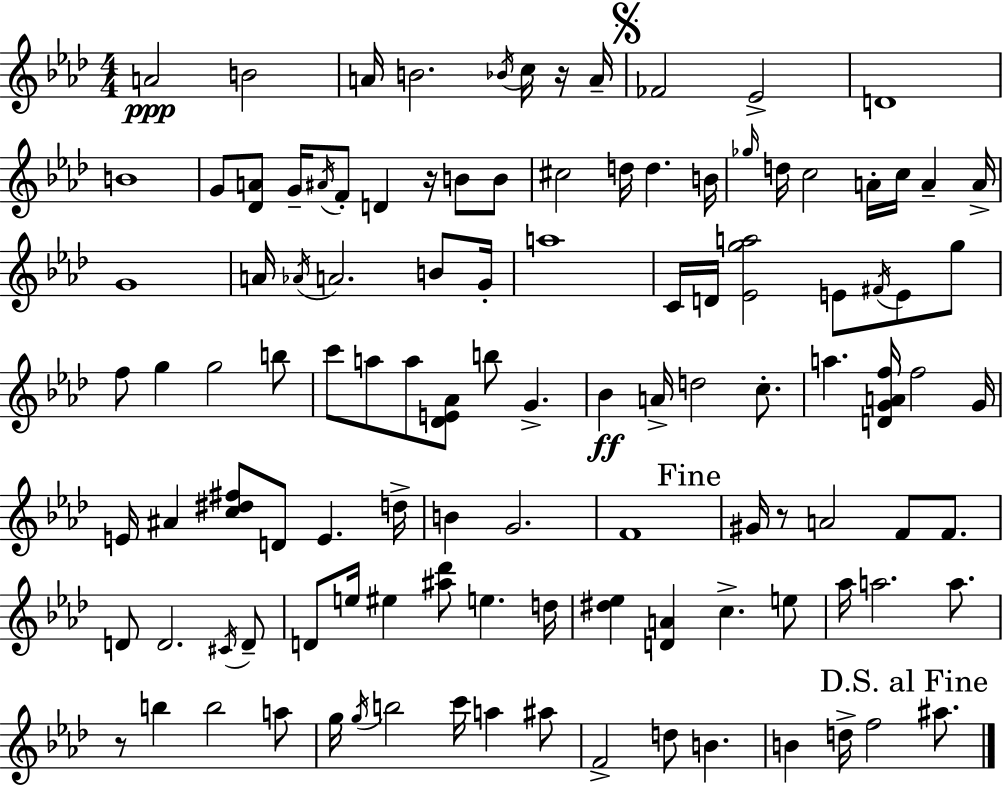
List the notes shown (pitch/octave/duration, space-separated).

A4/h B4/h A4/s B4/h. {Bb4/s} C5/s R/s A4/s Fb4/h Eb4/h D4/w B4/w G4/e [Db4,A4]/e G4/s {A#4/s} F4/e D4/q R/s B4/e B4/e C#5/h D5/s D5/q. B4/s {Gb5/s} D5/s C5/h A4/s C5/s A4/q A4/s G4/w A4/s {Ab4/s} A4/h. B4/e G4/s A5/w C4/s D4/s [Eb4,G5,A5]/h E4/e {F#4/s} E4/e G5/e F5/e G5/q G5/h B5/e C6/e A5/e A5/e [Db4,E4,Ab4]/e B5/e G4/q. Bb4/q A4/s D5/h C5/e. A5/q. [D4,G4,A4,F5]/s F5/h G4/s E4/s A#4/q [C5,D#5,F#5]/e D4/e E4/q. D5/s B4/q G4/h. F4/w G#4/s R/e A4/h F4/e F4/e. D4/e D4/h. {C#4/s} D4/e D4/e E5/s E#5/q [A#5,Db6]/e E5/q. D5/s [D#5,Eb5]/q [D4,A4]/q C5/q. E5/e Ab5/s A5/h. A5/e. R/e B5/q B5/h A5/e G5/s {G5/s} B5/h C6/s A5/q A#5/e F4/h D5/e B4/q. B4/q D5/s F5/h A#5/e.